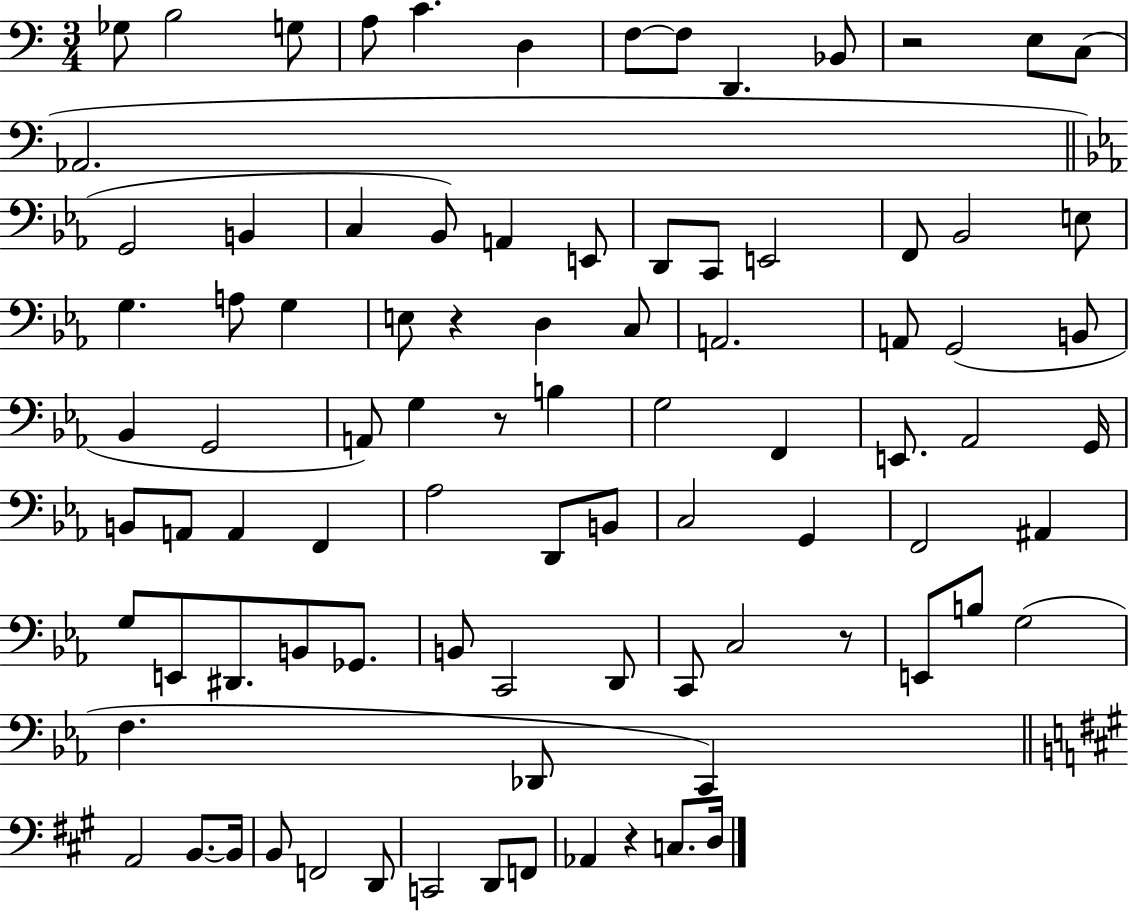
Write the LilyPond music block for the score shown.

{
  \clef bass
  \numericTimeSignature
  \time 3/4
  \key c \major
  ges8 b2 g8 | a8 c'4. d4 | f8~ f8 d,4. bes,8 | r2 e8 c8( | \break aes,2. | \bar "||" \break \key ees \major g,2 b,4 | c4 bes,8) a,4 e,8 | d,8 c,8 e,2 | f,8 bes,2 e8 | \break g4. a8 g4 | e8 r4 d4 c8 | a,2. | a,8 g,2( b,8 | \break bes,4 g,2 | a,8) g4 r8 b4 | g2 f,4 | e,8. aes,2 g,16 | \break b,8 a,8 a,4 f,4 | aes2 d,8 b,8 | c2 g,4 | f,2 ais,4 | \break g8 e,8 dis,8. b,8 ges,8. | b,8 c,2 d,8 | c,8 c2 r8 | e,8 b8 g2( | \break f4. des,8 c,4) | \bar "||" \break \key a \major a,2 b,8.~ b,16 | b,8 f,2 d,8 | c,2 d,8 f,8 | aes,4 r4 c8. d16 | \break \bar "|."
}